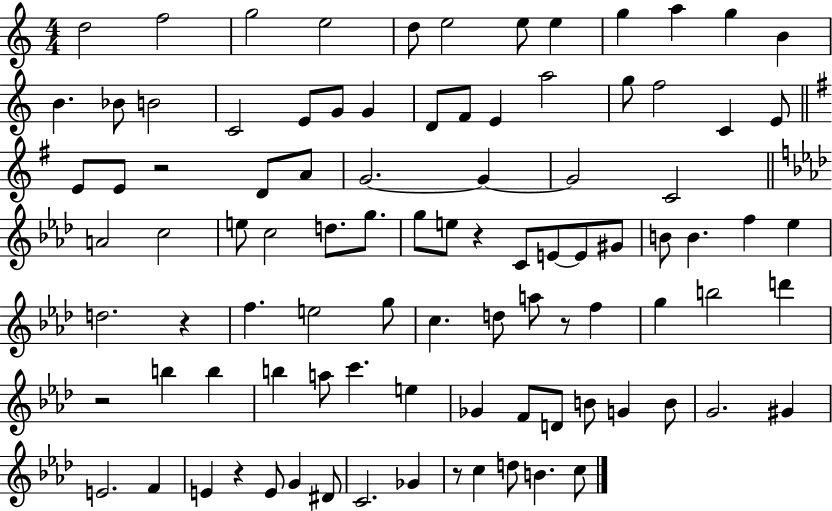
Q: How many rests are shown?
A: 7